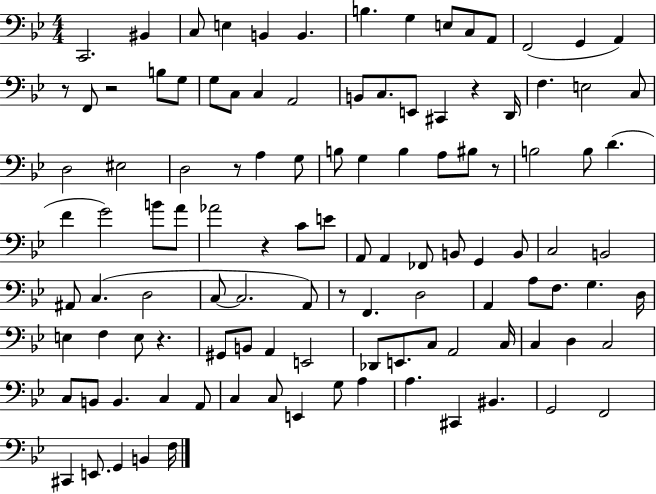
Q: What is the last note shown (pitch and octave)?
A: F3